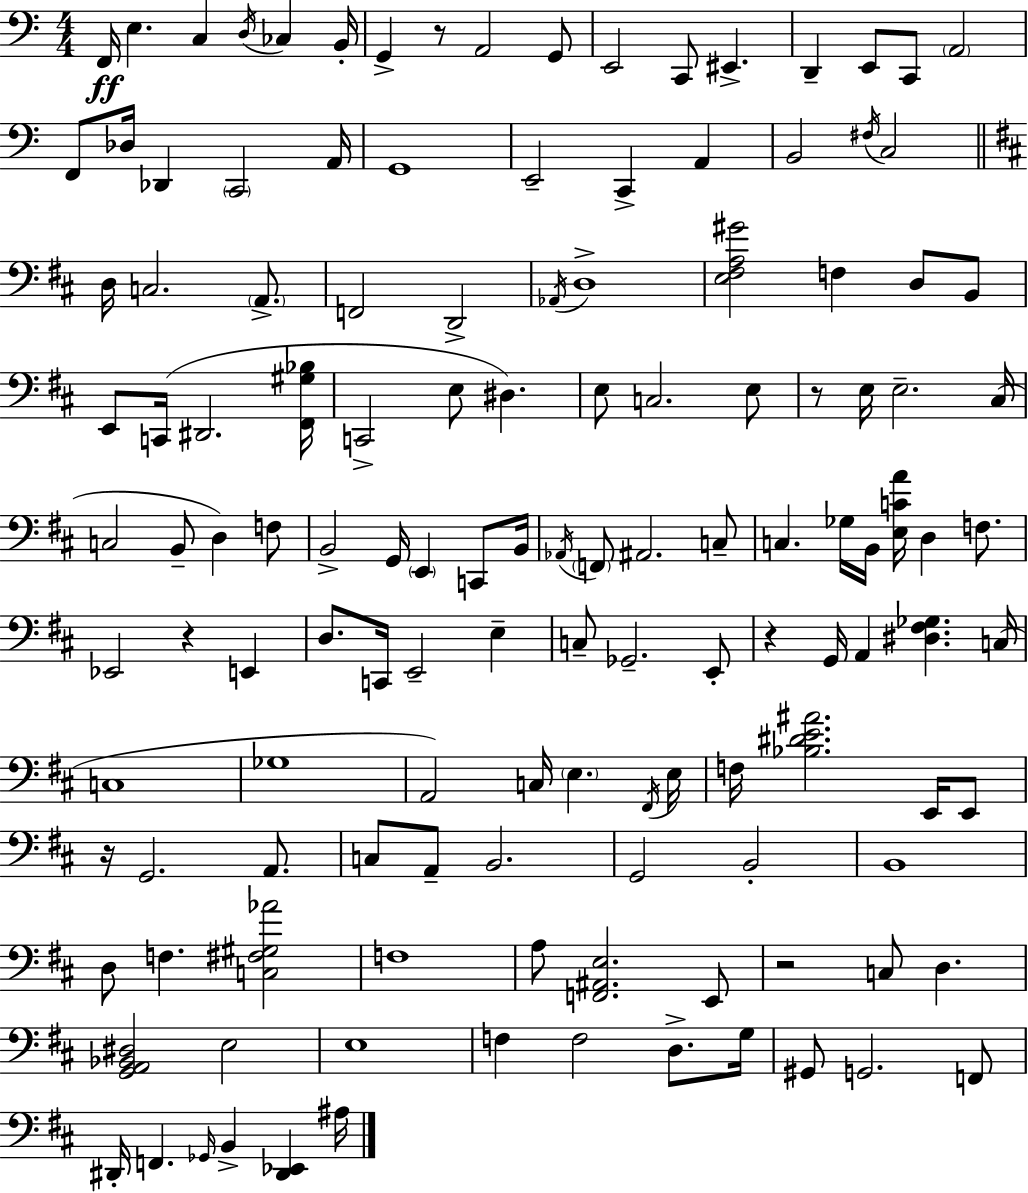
{
  \clef bass
  \numericTimeSignature
  \time 4/4
  \key c \major
  f,16\ff e4. c4 \acciaccatura { d16 } ces4 b,16-. | g,4-> r8 a,2 g,8 | e,2 c,8 eis,4.-> | d,4-- e,8 c,8 \parenthesize a,2 | \break f,8 des16 des,4 \parenthesize c,2 a,16 | g,1 | e,2-- c,4-> a,4 | b,2 \acciaccatura { fis16 } c2 | \break \bar "||" \break \key d \major d16 c2. \parenthesize a,8.-> | f,2 d,2-> | \acciaccatura { aes,16 } d1-> | <e fis a gis'>2 f4 d8 b,8 | \break e,8 c,16( dis,2. <fis, gis bes>16 | c,2-> e8 dis4.) | e8 c2. e8 | r8 e16 e2.-- cis16( | \break c2 b,8-- d4) f8 | b,2-> g,16 \parenthesize e,4 c,8 b,16 | \acciaccatura { aes,16 } \parenthesize f,8 ais,2. c8-- | c4. ges16 b,16 <e c' a'>16 d4 f8. | \break ees,2 r4 e,4 | d8. c,16 e,2-- e4-- | c8-- ges,2.-- e,8-. | r4 g,16 a,4 <dis fis ges>4. c16( | \break c1 | ges1 | a,2) c16 \parenthesize e4. \acciaccatura { fis,16 } e16 | f16 <bes dis' e' ais'>2. e,16 e,8 | \break r16 g,2. a,8. | c8 a,8-- b,2. | g,2 b,2-. | b,1 | \break d8 f4. <c fis gis aes'>2 | f1 | a8 <f, ais, e>2. e,8 | r2 c8 d4. | \break <g, a, bes, dis>2 e2 | e1 | f4 f2 d8.-> g16 | gis,8 g,2. f,8 | \break dis,16-. f,4. \grace { ges,16 } b,4-> <dis, ees,>4 ais16 | \bar "|."
}